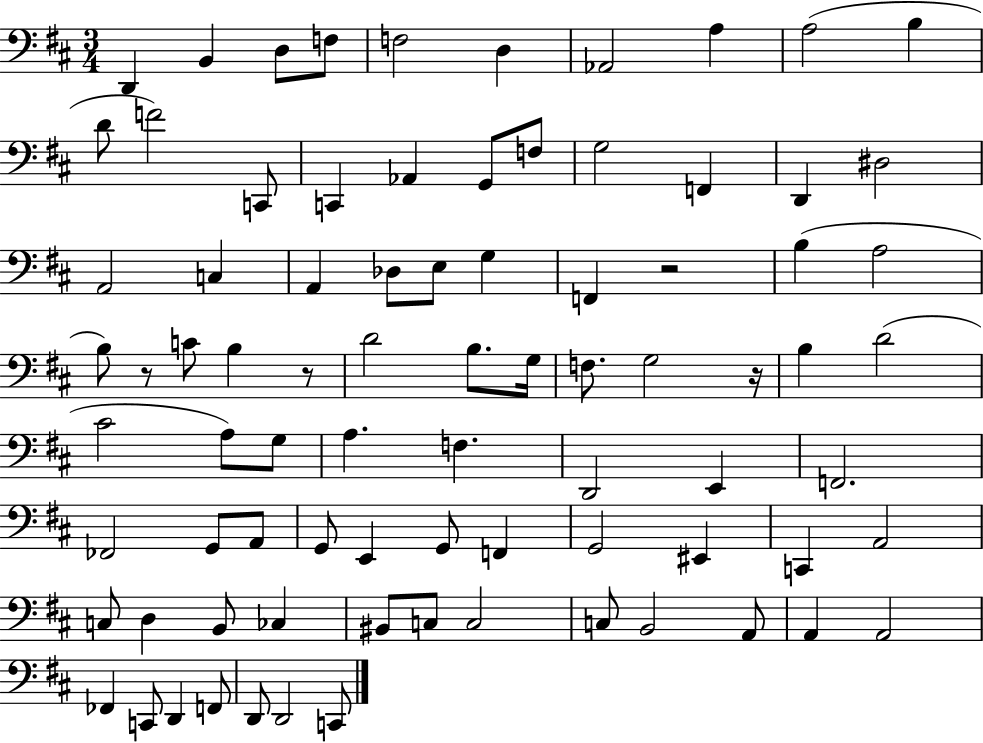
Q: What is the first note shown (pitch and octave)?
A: D2